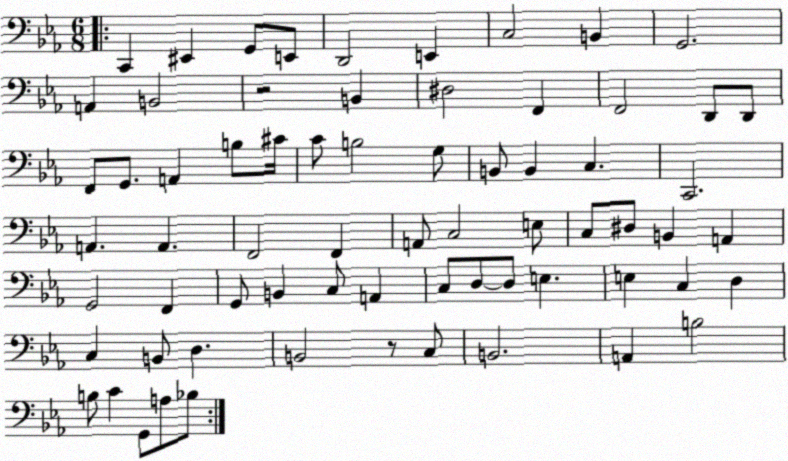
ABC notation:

X:1
T:
M:6/8
L:1/8
K:Eb clef=bass
|: C,,2 ^E,,2 G,, =E,, | D,,4 =E,,2 | C,4 =B,,2 | G,,6 |
=A,,2 =B,,4 | z4 =B,,2 | ^D,4 F,,2 | F,,4 D,, D,, |
F,, G,,3/2 =A,,2 =B, ^C/2 | C =B,4 G, | =B,, =B,,2 C,3 | C,,6 |
=A,,3 =A,,3 | F,,4 F,,2 | =A,, C,4 =E, | C, ^D, =B,,2 =A,,2 |
G,,4 F,,2 | G,, =B,,2 C, =A,,2 | C, D,- D, =E,3 | =E,2 C,2 D,2 |
C,2 =B,, D,3 | =B,,4 z C, | =B,,6 | =A,,2 =B,4 |
=B, C2 G,, =A, _B, :|